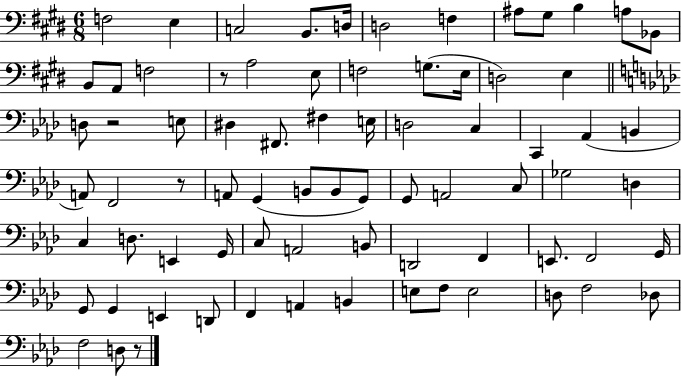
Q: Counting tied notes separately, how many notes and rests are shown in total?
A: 76